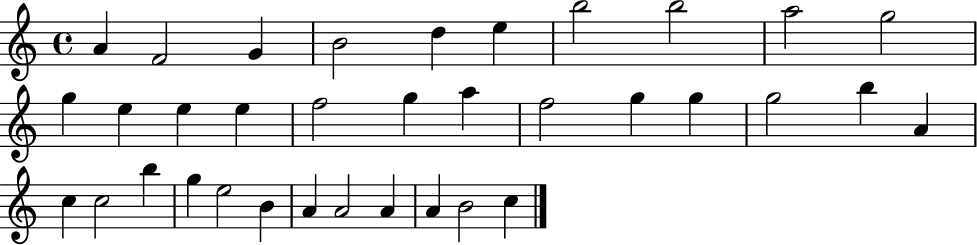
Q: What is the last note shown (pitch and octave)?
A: C5